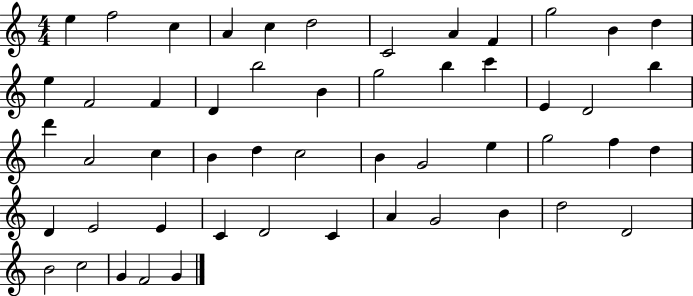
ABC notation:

X:1
T:
M:4/4
L:1/8
K:C
e2 f4 c2 | A2 c2 d4 | C4 A2 F2 | g4 B2 d2 |
e2 F4 F2 | D2 b4 B2 | g4 b2 c'2 | E2 D4 b2 |
d'2 A4 c2 | B2 d2 c4 | B2 G4 e2 | g4 f2 d2 |
D2 E4 E2 | C2 D4 C2 | A2 G4 B2 | d4 D4 |
B4 c4 | G2 F4 G2 |]